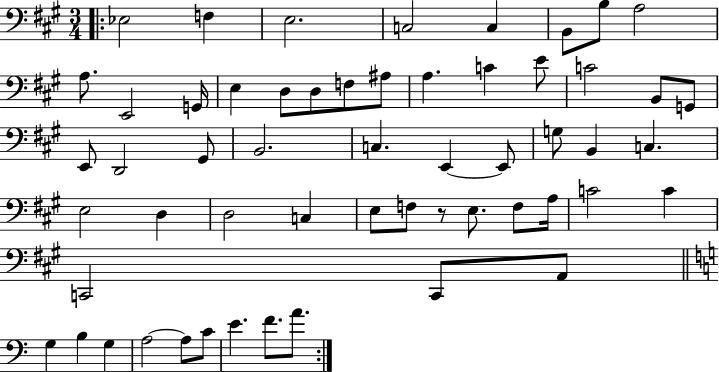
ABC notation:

X:1
T:
M:3/4
L:1/8
K:A clef=bass
|: _E,4 =F,2 | E,6 | =C,4 =C,2 | B,, B, A,4 |
A,3/2 E,,4 =G,,/2 | E,2 D, D, =F, ^A, | A,3 =C2 E | =C4 B,, =G,, |
E,, D,,4 G,, | B,,6 | =C,3 E,,2- E,, | =G, B,,2 =C,3 |
E,4 D,2 | D,4 =C,2 | E, =F, z E,3/2 =F, A,/2 | =C4 =C2 |
=C,,4 =C,, A,, ||
K:C clef=bass
G,2 B,2 G,2 | A,4- A, C | E3 F3/2 A3/2 :|